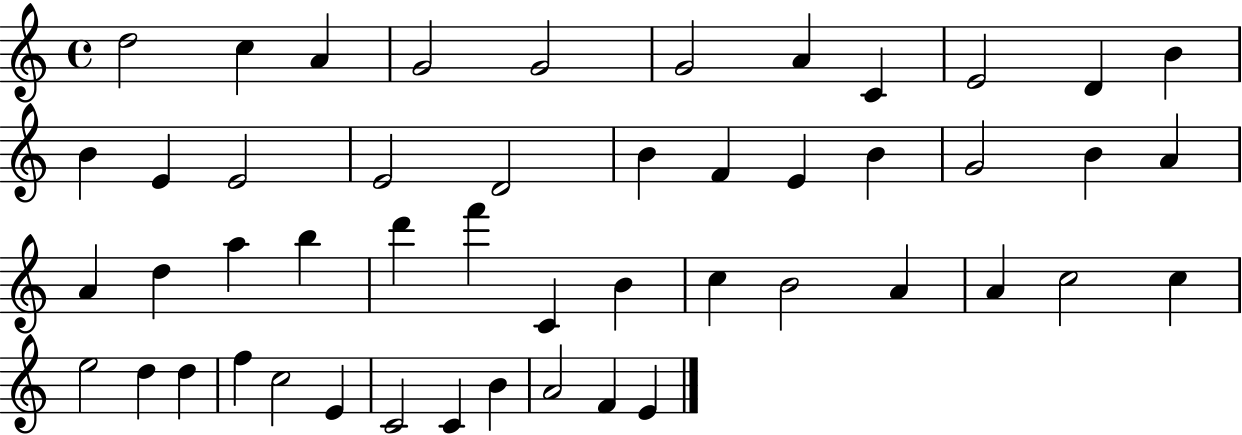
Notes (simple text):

D5/h C5/q A4/q G4/h G4/h G4/h A4/q C4/q E4/h D4/q B4/q B4/q E4/q E4/h E4/h D4/h B4/q F4/q E4/q B4/q G4/h B4/q A4/q A4/q D5/q A5/q B5/q D6/q F6/q C4/q B4/q C5/q B4/h A4/q A4/q C5/h C5/q E5/h D5/q D5/q F5/q C5/h E4/q C4/h C4/q B4/q A4/h F4/q E4/q